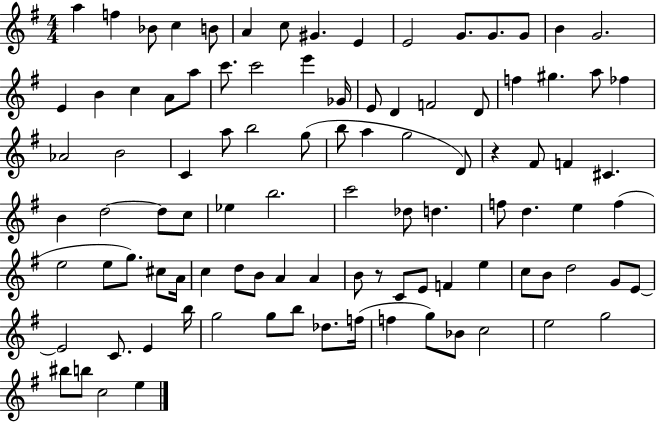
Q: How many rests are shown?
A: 2